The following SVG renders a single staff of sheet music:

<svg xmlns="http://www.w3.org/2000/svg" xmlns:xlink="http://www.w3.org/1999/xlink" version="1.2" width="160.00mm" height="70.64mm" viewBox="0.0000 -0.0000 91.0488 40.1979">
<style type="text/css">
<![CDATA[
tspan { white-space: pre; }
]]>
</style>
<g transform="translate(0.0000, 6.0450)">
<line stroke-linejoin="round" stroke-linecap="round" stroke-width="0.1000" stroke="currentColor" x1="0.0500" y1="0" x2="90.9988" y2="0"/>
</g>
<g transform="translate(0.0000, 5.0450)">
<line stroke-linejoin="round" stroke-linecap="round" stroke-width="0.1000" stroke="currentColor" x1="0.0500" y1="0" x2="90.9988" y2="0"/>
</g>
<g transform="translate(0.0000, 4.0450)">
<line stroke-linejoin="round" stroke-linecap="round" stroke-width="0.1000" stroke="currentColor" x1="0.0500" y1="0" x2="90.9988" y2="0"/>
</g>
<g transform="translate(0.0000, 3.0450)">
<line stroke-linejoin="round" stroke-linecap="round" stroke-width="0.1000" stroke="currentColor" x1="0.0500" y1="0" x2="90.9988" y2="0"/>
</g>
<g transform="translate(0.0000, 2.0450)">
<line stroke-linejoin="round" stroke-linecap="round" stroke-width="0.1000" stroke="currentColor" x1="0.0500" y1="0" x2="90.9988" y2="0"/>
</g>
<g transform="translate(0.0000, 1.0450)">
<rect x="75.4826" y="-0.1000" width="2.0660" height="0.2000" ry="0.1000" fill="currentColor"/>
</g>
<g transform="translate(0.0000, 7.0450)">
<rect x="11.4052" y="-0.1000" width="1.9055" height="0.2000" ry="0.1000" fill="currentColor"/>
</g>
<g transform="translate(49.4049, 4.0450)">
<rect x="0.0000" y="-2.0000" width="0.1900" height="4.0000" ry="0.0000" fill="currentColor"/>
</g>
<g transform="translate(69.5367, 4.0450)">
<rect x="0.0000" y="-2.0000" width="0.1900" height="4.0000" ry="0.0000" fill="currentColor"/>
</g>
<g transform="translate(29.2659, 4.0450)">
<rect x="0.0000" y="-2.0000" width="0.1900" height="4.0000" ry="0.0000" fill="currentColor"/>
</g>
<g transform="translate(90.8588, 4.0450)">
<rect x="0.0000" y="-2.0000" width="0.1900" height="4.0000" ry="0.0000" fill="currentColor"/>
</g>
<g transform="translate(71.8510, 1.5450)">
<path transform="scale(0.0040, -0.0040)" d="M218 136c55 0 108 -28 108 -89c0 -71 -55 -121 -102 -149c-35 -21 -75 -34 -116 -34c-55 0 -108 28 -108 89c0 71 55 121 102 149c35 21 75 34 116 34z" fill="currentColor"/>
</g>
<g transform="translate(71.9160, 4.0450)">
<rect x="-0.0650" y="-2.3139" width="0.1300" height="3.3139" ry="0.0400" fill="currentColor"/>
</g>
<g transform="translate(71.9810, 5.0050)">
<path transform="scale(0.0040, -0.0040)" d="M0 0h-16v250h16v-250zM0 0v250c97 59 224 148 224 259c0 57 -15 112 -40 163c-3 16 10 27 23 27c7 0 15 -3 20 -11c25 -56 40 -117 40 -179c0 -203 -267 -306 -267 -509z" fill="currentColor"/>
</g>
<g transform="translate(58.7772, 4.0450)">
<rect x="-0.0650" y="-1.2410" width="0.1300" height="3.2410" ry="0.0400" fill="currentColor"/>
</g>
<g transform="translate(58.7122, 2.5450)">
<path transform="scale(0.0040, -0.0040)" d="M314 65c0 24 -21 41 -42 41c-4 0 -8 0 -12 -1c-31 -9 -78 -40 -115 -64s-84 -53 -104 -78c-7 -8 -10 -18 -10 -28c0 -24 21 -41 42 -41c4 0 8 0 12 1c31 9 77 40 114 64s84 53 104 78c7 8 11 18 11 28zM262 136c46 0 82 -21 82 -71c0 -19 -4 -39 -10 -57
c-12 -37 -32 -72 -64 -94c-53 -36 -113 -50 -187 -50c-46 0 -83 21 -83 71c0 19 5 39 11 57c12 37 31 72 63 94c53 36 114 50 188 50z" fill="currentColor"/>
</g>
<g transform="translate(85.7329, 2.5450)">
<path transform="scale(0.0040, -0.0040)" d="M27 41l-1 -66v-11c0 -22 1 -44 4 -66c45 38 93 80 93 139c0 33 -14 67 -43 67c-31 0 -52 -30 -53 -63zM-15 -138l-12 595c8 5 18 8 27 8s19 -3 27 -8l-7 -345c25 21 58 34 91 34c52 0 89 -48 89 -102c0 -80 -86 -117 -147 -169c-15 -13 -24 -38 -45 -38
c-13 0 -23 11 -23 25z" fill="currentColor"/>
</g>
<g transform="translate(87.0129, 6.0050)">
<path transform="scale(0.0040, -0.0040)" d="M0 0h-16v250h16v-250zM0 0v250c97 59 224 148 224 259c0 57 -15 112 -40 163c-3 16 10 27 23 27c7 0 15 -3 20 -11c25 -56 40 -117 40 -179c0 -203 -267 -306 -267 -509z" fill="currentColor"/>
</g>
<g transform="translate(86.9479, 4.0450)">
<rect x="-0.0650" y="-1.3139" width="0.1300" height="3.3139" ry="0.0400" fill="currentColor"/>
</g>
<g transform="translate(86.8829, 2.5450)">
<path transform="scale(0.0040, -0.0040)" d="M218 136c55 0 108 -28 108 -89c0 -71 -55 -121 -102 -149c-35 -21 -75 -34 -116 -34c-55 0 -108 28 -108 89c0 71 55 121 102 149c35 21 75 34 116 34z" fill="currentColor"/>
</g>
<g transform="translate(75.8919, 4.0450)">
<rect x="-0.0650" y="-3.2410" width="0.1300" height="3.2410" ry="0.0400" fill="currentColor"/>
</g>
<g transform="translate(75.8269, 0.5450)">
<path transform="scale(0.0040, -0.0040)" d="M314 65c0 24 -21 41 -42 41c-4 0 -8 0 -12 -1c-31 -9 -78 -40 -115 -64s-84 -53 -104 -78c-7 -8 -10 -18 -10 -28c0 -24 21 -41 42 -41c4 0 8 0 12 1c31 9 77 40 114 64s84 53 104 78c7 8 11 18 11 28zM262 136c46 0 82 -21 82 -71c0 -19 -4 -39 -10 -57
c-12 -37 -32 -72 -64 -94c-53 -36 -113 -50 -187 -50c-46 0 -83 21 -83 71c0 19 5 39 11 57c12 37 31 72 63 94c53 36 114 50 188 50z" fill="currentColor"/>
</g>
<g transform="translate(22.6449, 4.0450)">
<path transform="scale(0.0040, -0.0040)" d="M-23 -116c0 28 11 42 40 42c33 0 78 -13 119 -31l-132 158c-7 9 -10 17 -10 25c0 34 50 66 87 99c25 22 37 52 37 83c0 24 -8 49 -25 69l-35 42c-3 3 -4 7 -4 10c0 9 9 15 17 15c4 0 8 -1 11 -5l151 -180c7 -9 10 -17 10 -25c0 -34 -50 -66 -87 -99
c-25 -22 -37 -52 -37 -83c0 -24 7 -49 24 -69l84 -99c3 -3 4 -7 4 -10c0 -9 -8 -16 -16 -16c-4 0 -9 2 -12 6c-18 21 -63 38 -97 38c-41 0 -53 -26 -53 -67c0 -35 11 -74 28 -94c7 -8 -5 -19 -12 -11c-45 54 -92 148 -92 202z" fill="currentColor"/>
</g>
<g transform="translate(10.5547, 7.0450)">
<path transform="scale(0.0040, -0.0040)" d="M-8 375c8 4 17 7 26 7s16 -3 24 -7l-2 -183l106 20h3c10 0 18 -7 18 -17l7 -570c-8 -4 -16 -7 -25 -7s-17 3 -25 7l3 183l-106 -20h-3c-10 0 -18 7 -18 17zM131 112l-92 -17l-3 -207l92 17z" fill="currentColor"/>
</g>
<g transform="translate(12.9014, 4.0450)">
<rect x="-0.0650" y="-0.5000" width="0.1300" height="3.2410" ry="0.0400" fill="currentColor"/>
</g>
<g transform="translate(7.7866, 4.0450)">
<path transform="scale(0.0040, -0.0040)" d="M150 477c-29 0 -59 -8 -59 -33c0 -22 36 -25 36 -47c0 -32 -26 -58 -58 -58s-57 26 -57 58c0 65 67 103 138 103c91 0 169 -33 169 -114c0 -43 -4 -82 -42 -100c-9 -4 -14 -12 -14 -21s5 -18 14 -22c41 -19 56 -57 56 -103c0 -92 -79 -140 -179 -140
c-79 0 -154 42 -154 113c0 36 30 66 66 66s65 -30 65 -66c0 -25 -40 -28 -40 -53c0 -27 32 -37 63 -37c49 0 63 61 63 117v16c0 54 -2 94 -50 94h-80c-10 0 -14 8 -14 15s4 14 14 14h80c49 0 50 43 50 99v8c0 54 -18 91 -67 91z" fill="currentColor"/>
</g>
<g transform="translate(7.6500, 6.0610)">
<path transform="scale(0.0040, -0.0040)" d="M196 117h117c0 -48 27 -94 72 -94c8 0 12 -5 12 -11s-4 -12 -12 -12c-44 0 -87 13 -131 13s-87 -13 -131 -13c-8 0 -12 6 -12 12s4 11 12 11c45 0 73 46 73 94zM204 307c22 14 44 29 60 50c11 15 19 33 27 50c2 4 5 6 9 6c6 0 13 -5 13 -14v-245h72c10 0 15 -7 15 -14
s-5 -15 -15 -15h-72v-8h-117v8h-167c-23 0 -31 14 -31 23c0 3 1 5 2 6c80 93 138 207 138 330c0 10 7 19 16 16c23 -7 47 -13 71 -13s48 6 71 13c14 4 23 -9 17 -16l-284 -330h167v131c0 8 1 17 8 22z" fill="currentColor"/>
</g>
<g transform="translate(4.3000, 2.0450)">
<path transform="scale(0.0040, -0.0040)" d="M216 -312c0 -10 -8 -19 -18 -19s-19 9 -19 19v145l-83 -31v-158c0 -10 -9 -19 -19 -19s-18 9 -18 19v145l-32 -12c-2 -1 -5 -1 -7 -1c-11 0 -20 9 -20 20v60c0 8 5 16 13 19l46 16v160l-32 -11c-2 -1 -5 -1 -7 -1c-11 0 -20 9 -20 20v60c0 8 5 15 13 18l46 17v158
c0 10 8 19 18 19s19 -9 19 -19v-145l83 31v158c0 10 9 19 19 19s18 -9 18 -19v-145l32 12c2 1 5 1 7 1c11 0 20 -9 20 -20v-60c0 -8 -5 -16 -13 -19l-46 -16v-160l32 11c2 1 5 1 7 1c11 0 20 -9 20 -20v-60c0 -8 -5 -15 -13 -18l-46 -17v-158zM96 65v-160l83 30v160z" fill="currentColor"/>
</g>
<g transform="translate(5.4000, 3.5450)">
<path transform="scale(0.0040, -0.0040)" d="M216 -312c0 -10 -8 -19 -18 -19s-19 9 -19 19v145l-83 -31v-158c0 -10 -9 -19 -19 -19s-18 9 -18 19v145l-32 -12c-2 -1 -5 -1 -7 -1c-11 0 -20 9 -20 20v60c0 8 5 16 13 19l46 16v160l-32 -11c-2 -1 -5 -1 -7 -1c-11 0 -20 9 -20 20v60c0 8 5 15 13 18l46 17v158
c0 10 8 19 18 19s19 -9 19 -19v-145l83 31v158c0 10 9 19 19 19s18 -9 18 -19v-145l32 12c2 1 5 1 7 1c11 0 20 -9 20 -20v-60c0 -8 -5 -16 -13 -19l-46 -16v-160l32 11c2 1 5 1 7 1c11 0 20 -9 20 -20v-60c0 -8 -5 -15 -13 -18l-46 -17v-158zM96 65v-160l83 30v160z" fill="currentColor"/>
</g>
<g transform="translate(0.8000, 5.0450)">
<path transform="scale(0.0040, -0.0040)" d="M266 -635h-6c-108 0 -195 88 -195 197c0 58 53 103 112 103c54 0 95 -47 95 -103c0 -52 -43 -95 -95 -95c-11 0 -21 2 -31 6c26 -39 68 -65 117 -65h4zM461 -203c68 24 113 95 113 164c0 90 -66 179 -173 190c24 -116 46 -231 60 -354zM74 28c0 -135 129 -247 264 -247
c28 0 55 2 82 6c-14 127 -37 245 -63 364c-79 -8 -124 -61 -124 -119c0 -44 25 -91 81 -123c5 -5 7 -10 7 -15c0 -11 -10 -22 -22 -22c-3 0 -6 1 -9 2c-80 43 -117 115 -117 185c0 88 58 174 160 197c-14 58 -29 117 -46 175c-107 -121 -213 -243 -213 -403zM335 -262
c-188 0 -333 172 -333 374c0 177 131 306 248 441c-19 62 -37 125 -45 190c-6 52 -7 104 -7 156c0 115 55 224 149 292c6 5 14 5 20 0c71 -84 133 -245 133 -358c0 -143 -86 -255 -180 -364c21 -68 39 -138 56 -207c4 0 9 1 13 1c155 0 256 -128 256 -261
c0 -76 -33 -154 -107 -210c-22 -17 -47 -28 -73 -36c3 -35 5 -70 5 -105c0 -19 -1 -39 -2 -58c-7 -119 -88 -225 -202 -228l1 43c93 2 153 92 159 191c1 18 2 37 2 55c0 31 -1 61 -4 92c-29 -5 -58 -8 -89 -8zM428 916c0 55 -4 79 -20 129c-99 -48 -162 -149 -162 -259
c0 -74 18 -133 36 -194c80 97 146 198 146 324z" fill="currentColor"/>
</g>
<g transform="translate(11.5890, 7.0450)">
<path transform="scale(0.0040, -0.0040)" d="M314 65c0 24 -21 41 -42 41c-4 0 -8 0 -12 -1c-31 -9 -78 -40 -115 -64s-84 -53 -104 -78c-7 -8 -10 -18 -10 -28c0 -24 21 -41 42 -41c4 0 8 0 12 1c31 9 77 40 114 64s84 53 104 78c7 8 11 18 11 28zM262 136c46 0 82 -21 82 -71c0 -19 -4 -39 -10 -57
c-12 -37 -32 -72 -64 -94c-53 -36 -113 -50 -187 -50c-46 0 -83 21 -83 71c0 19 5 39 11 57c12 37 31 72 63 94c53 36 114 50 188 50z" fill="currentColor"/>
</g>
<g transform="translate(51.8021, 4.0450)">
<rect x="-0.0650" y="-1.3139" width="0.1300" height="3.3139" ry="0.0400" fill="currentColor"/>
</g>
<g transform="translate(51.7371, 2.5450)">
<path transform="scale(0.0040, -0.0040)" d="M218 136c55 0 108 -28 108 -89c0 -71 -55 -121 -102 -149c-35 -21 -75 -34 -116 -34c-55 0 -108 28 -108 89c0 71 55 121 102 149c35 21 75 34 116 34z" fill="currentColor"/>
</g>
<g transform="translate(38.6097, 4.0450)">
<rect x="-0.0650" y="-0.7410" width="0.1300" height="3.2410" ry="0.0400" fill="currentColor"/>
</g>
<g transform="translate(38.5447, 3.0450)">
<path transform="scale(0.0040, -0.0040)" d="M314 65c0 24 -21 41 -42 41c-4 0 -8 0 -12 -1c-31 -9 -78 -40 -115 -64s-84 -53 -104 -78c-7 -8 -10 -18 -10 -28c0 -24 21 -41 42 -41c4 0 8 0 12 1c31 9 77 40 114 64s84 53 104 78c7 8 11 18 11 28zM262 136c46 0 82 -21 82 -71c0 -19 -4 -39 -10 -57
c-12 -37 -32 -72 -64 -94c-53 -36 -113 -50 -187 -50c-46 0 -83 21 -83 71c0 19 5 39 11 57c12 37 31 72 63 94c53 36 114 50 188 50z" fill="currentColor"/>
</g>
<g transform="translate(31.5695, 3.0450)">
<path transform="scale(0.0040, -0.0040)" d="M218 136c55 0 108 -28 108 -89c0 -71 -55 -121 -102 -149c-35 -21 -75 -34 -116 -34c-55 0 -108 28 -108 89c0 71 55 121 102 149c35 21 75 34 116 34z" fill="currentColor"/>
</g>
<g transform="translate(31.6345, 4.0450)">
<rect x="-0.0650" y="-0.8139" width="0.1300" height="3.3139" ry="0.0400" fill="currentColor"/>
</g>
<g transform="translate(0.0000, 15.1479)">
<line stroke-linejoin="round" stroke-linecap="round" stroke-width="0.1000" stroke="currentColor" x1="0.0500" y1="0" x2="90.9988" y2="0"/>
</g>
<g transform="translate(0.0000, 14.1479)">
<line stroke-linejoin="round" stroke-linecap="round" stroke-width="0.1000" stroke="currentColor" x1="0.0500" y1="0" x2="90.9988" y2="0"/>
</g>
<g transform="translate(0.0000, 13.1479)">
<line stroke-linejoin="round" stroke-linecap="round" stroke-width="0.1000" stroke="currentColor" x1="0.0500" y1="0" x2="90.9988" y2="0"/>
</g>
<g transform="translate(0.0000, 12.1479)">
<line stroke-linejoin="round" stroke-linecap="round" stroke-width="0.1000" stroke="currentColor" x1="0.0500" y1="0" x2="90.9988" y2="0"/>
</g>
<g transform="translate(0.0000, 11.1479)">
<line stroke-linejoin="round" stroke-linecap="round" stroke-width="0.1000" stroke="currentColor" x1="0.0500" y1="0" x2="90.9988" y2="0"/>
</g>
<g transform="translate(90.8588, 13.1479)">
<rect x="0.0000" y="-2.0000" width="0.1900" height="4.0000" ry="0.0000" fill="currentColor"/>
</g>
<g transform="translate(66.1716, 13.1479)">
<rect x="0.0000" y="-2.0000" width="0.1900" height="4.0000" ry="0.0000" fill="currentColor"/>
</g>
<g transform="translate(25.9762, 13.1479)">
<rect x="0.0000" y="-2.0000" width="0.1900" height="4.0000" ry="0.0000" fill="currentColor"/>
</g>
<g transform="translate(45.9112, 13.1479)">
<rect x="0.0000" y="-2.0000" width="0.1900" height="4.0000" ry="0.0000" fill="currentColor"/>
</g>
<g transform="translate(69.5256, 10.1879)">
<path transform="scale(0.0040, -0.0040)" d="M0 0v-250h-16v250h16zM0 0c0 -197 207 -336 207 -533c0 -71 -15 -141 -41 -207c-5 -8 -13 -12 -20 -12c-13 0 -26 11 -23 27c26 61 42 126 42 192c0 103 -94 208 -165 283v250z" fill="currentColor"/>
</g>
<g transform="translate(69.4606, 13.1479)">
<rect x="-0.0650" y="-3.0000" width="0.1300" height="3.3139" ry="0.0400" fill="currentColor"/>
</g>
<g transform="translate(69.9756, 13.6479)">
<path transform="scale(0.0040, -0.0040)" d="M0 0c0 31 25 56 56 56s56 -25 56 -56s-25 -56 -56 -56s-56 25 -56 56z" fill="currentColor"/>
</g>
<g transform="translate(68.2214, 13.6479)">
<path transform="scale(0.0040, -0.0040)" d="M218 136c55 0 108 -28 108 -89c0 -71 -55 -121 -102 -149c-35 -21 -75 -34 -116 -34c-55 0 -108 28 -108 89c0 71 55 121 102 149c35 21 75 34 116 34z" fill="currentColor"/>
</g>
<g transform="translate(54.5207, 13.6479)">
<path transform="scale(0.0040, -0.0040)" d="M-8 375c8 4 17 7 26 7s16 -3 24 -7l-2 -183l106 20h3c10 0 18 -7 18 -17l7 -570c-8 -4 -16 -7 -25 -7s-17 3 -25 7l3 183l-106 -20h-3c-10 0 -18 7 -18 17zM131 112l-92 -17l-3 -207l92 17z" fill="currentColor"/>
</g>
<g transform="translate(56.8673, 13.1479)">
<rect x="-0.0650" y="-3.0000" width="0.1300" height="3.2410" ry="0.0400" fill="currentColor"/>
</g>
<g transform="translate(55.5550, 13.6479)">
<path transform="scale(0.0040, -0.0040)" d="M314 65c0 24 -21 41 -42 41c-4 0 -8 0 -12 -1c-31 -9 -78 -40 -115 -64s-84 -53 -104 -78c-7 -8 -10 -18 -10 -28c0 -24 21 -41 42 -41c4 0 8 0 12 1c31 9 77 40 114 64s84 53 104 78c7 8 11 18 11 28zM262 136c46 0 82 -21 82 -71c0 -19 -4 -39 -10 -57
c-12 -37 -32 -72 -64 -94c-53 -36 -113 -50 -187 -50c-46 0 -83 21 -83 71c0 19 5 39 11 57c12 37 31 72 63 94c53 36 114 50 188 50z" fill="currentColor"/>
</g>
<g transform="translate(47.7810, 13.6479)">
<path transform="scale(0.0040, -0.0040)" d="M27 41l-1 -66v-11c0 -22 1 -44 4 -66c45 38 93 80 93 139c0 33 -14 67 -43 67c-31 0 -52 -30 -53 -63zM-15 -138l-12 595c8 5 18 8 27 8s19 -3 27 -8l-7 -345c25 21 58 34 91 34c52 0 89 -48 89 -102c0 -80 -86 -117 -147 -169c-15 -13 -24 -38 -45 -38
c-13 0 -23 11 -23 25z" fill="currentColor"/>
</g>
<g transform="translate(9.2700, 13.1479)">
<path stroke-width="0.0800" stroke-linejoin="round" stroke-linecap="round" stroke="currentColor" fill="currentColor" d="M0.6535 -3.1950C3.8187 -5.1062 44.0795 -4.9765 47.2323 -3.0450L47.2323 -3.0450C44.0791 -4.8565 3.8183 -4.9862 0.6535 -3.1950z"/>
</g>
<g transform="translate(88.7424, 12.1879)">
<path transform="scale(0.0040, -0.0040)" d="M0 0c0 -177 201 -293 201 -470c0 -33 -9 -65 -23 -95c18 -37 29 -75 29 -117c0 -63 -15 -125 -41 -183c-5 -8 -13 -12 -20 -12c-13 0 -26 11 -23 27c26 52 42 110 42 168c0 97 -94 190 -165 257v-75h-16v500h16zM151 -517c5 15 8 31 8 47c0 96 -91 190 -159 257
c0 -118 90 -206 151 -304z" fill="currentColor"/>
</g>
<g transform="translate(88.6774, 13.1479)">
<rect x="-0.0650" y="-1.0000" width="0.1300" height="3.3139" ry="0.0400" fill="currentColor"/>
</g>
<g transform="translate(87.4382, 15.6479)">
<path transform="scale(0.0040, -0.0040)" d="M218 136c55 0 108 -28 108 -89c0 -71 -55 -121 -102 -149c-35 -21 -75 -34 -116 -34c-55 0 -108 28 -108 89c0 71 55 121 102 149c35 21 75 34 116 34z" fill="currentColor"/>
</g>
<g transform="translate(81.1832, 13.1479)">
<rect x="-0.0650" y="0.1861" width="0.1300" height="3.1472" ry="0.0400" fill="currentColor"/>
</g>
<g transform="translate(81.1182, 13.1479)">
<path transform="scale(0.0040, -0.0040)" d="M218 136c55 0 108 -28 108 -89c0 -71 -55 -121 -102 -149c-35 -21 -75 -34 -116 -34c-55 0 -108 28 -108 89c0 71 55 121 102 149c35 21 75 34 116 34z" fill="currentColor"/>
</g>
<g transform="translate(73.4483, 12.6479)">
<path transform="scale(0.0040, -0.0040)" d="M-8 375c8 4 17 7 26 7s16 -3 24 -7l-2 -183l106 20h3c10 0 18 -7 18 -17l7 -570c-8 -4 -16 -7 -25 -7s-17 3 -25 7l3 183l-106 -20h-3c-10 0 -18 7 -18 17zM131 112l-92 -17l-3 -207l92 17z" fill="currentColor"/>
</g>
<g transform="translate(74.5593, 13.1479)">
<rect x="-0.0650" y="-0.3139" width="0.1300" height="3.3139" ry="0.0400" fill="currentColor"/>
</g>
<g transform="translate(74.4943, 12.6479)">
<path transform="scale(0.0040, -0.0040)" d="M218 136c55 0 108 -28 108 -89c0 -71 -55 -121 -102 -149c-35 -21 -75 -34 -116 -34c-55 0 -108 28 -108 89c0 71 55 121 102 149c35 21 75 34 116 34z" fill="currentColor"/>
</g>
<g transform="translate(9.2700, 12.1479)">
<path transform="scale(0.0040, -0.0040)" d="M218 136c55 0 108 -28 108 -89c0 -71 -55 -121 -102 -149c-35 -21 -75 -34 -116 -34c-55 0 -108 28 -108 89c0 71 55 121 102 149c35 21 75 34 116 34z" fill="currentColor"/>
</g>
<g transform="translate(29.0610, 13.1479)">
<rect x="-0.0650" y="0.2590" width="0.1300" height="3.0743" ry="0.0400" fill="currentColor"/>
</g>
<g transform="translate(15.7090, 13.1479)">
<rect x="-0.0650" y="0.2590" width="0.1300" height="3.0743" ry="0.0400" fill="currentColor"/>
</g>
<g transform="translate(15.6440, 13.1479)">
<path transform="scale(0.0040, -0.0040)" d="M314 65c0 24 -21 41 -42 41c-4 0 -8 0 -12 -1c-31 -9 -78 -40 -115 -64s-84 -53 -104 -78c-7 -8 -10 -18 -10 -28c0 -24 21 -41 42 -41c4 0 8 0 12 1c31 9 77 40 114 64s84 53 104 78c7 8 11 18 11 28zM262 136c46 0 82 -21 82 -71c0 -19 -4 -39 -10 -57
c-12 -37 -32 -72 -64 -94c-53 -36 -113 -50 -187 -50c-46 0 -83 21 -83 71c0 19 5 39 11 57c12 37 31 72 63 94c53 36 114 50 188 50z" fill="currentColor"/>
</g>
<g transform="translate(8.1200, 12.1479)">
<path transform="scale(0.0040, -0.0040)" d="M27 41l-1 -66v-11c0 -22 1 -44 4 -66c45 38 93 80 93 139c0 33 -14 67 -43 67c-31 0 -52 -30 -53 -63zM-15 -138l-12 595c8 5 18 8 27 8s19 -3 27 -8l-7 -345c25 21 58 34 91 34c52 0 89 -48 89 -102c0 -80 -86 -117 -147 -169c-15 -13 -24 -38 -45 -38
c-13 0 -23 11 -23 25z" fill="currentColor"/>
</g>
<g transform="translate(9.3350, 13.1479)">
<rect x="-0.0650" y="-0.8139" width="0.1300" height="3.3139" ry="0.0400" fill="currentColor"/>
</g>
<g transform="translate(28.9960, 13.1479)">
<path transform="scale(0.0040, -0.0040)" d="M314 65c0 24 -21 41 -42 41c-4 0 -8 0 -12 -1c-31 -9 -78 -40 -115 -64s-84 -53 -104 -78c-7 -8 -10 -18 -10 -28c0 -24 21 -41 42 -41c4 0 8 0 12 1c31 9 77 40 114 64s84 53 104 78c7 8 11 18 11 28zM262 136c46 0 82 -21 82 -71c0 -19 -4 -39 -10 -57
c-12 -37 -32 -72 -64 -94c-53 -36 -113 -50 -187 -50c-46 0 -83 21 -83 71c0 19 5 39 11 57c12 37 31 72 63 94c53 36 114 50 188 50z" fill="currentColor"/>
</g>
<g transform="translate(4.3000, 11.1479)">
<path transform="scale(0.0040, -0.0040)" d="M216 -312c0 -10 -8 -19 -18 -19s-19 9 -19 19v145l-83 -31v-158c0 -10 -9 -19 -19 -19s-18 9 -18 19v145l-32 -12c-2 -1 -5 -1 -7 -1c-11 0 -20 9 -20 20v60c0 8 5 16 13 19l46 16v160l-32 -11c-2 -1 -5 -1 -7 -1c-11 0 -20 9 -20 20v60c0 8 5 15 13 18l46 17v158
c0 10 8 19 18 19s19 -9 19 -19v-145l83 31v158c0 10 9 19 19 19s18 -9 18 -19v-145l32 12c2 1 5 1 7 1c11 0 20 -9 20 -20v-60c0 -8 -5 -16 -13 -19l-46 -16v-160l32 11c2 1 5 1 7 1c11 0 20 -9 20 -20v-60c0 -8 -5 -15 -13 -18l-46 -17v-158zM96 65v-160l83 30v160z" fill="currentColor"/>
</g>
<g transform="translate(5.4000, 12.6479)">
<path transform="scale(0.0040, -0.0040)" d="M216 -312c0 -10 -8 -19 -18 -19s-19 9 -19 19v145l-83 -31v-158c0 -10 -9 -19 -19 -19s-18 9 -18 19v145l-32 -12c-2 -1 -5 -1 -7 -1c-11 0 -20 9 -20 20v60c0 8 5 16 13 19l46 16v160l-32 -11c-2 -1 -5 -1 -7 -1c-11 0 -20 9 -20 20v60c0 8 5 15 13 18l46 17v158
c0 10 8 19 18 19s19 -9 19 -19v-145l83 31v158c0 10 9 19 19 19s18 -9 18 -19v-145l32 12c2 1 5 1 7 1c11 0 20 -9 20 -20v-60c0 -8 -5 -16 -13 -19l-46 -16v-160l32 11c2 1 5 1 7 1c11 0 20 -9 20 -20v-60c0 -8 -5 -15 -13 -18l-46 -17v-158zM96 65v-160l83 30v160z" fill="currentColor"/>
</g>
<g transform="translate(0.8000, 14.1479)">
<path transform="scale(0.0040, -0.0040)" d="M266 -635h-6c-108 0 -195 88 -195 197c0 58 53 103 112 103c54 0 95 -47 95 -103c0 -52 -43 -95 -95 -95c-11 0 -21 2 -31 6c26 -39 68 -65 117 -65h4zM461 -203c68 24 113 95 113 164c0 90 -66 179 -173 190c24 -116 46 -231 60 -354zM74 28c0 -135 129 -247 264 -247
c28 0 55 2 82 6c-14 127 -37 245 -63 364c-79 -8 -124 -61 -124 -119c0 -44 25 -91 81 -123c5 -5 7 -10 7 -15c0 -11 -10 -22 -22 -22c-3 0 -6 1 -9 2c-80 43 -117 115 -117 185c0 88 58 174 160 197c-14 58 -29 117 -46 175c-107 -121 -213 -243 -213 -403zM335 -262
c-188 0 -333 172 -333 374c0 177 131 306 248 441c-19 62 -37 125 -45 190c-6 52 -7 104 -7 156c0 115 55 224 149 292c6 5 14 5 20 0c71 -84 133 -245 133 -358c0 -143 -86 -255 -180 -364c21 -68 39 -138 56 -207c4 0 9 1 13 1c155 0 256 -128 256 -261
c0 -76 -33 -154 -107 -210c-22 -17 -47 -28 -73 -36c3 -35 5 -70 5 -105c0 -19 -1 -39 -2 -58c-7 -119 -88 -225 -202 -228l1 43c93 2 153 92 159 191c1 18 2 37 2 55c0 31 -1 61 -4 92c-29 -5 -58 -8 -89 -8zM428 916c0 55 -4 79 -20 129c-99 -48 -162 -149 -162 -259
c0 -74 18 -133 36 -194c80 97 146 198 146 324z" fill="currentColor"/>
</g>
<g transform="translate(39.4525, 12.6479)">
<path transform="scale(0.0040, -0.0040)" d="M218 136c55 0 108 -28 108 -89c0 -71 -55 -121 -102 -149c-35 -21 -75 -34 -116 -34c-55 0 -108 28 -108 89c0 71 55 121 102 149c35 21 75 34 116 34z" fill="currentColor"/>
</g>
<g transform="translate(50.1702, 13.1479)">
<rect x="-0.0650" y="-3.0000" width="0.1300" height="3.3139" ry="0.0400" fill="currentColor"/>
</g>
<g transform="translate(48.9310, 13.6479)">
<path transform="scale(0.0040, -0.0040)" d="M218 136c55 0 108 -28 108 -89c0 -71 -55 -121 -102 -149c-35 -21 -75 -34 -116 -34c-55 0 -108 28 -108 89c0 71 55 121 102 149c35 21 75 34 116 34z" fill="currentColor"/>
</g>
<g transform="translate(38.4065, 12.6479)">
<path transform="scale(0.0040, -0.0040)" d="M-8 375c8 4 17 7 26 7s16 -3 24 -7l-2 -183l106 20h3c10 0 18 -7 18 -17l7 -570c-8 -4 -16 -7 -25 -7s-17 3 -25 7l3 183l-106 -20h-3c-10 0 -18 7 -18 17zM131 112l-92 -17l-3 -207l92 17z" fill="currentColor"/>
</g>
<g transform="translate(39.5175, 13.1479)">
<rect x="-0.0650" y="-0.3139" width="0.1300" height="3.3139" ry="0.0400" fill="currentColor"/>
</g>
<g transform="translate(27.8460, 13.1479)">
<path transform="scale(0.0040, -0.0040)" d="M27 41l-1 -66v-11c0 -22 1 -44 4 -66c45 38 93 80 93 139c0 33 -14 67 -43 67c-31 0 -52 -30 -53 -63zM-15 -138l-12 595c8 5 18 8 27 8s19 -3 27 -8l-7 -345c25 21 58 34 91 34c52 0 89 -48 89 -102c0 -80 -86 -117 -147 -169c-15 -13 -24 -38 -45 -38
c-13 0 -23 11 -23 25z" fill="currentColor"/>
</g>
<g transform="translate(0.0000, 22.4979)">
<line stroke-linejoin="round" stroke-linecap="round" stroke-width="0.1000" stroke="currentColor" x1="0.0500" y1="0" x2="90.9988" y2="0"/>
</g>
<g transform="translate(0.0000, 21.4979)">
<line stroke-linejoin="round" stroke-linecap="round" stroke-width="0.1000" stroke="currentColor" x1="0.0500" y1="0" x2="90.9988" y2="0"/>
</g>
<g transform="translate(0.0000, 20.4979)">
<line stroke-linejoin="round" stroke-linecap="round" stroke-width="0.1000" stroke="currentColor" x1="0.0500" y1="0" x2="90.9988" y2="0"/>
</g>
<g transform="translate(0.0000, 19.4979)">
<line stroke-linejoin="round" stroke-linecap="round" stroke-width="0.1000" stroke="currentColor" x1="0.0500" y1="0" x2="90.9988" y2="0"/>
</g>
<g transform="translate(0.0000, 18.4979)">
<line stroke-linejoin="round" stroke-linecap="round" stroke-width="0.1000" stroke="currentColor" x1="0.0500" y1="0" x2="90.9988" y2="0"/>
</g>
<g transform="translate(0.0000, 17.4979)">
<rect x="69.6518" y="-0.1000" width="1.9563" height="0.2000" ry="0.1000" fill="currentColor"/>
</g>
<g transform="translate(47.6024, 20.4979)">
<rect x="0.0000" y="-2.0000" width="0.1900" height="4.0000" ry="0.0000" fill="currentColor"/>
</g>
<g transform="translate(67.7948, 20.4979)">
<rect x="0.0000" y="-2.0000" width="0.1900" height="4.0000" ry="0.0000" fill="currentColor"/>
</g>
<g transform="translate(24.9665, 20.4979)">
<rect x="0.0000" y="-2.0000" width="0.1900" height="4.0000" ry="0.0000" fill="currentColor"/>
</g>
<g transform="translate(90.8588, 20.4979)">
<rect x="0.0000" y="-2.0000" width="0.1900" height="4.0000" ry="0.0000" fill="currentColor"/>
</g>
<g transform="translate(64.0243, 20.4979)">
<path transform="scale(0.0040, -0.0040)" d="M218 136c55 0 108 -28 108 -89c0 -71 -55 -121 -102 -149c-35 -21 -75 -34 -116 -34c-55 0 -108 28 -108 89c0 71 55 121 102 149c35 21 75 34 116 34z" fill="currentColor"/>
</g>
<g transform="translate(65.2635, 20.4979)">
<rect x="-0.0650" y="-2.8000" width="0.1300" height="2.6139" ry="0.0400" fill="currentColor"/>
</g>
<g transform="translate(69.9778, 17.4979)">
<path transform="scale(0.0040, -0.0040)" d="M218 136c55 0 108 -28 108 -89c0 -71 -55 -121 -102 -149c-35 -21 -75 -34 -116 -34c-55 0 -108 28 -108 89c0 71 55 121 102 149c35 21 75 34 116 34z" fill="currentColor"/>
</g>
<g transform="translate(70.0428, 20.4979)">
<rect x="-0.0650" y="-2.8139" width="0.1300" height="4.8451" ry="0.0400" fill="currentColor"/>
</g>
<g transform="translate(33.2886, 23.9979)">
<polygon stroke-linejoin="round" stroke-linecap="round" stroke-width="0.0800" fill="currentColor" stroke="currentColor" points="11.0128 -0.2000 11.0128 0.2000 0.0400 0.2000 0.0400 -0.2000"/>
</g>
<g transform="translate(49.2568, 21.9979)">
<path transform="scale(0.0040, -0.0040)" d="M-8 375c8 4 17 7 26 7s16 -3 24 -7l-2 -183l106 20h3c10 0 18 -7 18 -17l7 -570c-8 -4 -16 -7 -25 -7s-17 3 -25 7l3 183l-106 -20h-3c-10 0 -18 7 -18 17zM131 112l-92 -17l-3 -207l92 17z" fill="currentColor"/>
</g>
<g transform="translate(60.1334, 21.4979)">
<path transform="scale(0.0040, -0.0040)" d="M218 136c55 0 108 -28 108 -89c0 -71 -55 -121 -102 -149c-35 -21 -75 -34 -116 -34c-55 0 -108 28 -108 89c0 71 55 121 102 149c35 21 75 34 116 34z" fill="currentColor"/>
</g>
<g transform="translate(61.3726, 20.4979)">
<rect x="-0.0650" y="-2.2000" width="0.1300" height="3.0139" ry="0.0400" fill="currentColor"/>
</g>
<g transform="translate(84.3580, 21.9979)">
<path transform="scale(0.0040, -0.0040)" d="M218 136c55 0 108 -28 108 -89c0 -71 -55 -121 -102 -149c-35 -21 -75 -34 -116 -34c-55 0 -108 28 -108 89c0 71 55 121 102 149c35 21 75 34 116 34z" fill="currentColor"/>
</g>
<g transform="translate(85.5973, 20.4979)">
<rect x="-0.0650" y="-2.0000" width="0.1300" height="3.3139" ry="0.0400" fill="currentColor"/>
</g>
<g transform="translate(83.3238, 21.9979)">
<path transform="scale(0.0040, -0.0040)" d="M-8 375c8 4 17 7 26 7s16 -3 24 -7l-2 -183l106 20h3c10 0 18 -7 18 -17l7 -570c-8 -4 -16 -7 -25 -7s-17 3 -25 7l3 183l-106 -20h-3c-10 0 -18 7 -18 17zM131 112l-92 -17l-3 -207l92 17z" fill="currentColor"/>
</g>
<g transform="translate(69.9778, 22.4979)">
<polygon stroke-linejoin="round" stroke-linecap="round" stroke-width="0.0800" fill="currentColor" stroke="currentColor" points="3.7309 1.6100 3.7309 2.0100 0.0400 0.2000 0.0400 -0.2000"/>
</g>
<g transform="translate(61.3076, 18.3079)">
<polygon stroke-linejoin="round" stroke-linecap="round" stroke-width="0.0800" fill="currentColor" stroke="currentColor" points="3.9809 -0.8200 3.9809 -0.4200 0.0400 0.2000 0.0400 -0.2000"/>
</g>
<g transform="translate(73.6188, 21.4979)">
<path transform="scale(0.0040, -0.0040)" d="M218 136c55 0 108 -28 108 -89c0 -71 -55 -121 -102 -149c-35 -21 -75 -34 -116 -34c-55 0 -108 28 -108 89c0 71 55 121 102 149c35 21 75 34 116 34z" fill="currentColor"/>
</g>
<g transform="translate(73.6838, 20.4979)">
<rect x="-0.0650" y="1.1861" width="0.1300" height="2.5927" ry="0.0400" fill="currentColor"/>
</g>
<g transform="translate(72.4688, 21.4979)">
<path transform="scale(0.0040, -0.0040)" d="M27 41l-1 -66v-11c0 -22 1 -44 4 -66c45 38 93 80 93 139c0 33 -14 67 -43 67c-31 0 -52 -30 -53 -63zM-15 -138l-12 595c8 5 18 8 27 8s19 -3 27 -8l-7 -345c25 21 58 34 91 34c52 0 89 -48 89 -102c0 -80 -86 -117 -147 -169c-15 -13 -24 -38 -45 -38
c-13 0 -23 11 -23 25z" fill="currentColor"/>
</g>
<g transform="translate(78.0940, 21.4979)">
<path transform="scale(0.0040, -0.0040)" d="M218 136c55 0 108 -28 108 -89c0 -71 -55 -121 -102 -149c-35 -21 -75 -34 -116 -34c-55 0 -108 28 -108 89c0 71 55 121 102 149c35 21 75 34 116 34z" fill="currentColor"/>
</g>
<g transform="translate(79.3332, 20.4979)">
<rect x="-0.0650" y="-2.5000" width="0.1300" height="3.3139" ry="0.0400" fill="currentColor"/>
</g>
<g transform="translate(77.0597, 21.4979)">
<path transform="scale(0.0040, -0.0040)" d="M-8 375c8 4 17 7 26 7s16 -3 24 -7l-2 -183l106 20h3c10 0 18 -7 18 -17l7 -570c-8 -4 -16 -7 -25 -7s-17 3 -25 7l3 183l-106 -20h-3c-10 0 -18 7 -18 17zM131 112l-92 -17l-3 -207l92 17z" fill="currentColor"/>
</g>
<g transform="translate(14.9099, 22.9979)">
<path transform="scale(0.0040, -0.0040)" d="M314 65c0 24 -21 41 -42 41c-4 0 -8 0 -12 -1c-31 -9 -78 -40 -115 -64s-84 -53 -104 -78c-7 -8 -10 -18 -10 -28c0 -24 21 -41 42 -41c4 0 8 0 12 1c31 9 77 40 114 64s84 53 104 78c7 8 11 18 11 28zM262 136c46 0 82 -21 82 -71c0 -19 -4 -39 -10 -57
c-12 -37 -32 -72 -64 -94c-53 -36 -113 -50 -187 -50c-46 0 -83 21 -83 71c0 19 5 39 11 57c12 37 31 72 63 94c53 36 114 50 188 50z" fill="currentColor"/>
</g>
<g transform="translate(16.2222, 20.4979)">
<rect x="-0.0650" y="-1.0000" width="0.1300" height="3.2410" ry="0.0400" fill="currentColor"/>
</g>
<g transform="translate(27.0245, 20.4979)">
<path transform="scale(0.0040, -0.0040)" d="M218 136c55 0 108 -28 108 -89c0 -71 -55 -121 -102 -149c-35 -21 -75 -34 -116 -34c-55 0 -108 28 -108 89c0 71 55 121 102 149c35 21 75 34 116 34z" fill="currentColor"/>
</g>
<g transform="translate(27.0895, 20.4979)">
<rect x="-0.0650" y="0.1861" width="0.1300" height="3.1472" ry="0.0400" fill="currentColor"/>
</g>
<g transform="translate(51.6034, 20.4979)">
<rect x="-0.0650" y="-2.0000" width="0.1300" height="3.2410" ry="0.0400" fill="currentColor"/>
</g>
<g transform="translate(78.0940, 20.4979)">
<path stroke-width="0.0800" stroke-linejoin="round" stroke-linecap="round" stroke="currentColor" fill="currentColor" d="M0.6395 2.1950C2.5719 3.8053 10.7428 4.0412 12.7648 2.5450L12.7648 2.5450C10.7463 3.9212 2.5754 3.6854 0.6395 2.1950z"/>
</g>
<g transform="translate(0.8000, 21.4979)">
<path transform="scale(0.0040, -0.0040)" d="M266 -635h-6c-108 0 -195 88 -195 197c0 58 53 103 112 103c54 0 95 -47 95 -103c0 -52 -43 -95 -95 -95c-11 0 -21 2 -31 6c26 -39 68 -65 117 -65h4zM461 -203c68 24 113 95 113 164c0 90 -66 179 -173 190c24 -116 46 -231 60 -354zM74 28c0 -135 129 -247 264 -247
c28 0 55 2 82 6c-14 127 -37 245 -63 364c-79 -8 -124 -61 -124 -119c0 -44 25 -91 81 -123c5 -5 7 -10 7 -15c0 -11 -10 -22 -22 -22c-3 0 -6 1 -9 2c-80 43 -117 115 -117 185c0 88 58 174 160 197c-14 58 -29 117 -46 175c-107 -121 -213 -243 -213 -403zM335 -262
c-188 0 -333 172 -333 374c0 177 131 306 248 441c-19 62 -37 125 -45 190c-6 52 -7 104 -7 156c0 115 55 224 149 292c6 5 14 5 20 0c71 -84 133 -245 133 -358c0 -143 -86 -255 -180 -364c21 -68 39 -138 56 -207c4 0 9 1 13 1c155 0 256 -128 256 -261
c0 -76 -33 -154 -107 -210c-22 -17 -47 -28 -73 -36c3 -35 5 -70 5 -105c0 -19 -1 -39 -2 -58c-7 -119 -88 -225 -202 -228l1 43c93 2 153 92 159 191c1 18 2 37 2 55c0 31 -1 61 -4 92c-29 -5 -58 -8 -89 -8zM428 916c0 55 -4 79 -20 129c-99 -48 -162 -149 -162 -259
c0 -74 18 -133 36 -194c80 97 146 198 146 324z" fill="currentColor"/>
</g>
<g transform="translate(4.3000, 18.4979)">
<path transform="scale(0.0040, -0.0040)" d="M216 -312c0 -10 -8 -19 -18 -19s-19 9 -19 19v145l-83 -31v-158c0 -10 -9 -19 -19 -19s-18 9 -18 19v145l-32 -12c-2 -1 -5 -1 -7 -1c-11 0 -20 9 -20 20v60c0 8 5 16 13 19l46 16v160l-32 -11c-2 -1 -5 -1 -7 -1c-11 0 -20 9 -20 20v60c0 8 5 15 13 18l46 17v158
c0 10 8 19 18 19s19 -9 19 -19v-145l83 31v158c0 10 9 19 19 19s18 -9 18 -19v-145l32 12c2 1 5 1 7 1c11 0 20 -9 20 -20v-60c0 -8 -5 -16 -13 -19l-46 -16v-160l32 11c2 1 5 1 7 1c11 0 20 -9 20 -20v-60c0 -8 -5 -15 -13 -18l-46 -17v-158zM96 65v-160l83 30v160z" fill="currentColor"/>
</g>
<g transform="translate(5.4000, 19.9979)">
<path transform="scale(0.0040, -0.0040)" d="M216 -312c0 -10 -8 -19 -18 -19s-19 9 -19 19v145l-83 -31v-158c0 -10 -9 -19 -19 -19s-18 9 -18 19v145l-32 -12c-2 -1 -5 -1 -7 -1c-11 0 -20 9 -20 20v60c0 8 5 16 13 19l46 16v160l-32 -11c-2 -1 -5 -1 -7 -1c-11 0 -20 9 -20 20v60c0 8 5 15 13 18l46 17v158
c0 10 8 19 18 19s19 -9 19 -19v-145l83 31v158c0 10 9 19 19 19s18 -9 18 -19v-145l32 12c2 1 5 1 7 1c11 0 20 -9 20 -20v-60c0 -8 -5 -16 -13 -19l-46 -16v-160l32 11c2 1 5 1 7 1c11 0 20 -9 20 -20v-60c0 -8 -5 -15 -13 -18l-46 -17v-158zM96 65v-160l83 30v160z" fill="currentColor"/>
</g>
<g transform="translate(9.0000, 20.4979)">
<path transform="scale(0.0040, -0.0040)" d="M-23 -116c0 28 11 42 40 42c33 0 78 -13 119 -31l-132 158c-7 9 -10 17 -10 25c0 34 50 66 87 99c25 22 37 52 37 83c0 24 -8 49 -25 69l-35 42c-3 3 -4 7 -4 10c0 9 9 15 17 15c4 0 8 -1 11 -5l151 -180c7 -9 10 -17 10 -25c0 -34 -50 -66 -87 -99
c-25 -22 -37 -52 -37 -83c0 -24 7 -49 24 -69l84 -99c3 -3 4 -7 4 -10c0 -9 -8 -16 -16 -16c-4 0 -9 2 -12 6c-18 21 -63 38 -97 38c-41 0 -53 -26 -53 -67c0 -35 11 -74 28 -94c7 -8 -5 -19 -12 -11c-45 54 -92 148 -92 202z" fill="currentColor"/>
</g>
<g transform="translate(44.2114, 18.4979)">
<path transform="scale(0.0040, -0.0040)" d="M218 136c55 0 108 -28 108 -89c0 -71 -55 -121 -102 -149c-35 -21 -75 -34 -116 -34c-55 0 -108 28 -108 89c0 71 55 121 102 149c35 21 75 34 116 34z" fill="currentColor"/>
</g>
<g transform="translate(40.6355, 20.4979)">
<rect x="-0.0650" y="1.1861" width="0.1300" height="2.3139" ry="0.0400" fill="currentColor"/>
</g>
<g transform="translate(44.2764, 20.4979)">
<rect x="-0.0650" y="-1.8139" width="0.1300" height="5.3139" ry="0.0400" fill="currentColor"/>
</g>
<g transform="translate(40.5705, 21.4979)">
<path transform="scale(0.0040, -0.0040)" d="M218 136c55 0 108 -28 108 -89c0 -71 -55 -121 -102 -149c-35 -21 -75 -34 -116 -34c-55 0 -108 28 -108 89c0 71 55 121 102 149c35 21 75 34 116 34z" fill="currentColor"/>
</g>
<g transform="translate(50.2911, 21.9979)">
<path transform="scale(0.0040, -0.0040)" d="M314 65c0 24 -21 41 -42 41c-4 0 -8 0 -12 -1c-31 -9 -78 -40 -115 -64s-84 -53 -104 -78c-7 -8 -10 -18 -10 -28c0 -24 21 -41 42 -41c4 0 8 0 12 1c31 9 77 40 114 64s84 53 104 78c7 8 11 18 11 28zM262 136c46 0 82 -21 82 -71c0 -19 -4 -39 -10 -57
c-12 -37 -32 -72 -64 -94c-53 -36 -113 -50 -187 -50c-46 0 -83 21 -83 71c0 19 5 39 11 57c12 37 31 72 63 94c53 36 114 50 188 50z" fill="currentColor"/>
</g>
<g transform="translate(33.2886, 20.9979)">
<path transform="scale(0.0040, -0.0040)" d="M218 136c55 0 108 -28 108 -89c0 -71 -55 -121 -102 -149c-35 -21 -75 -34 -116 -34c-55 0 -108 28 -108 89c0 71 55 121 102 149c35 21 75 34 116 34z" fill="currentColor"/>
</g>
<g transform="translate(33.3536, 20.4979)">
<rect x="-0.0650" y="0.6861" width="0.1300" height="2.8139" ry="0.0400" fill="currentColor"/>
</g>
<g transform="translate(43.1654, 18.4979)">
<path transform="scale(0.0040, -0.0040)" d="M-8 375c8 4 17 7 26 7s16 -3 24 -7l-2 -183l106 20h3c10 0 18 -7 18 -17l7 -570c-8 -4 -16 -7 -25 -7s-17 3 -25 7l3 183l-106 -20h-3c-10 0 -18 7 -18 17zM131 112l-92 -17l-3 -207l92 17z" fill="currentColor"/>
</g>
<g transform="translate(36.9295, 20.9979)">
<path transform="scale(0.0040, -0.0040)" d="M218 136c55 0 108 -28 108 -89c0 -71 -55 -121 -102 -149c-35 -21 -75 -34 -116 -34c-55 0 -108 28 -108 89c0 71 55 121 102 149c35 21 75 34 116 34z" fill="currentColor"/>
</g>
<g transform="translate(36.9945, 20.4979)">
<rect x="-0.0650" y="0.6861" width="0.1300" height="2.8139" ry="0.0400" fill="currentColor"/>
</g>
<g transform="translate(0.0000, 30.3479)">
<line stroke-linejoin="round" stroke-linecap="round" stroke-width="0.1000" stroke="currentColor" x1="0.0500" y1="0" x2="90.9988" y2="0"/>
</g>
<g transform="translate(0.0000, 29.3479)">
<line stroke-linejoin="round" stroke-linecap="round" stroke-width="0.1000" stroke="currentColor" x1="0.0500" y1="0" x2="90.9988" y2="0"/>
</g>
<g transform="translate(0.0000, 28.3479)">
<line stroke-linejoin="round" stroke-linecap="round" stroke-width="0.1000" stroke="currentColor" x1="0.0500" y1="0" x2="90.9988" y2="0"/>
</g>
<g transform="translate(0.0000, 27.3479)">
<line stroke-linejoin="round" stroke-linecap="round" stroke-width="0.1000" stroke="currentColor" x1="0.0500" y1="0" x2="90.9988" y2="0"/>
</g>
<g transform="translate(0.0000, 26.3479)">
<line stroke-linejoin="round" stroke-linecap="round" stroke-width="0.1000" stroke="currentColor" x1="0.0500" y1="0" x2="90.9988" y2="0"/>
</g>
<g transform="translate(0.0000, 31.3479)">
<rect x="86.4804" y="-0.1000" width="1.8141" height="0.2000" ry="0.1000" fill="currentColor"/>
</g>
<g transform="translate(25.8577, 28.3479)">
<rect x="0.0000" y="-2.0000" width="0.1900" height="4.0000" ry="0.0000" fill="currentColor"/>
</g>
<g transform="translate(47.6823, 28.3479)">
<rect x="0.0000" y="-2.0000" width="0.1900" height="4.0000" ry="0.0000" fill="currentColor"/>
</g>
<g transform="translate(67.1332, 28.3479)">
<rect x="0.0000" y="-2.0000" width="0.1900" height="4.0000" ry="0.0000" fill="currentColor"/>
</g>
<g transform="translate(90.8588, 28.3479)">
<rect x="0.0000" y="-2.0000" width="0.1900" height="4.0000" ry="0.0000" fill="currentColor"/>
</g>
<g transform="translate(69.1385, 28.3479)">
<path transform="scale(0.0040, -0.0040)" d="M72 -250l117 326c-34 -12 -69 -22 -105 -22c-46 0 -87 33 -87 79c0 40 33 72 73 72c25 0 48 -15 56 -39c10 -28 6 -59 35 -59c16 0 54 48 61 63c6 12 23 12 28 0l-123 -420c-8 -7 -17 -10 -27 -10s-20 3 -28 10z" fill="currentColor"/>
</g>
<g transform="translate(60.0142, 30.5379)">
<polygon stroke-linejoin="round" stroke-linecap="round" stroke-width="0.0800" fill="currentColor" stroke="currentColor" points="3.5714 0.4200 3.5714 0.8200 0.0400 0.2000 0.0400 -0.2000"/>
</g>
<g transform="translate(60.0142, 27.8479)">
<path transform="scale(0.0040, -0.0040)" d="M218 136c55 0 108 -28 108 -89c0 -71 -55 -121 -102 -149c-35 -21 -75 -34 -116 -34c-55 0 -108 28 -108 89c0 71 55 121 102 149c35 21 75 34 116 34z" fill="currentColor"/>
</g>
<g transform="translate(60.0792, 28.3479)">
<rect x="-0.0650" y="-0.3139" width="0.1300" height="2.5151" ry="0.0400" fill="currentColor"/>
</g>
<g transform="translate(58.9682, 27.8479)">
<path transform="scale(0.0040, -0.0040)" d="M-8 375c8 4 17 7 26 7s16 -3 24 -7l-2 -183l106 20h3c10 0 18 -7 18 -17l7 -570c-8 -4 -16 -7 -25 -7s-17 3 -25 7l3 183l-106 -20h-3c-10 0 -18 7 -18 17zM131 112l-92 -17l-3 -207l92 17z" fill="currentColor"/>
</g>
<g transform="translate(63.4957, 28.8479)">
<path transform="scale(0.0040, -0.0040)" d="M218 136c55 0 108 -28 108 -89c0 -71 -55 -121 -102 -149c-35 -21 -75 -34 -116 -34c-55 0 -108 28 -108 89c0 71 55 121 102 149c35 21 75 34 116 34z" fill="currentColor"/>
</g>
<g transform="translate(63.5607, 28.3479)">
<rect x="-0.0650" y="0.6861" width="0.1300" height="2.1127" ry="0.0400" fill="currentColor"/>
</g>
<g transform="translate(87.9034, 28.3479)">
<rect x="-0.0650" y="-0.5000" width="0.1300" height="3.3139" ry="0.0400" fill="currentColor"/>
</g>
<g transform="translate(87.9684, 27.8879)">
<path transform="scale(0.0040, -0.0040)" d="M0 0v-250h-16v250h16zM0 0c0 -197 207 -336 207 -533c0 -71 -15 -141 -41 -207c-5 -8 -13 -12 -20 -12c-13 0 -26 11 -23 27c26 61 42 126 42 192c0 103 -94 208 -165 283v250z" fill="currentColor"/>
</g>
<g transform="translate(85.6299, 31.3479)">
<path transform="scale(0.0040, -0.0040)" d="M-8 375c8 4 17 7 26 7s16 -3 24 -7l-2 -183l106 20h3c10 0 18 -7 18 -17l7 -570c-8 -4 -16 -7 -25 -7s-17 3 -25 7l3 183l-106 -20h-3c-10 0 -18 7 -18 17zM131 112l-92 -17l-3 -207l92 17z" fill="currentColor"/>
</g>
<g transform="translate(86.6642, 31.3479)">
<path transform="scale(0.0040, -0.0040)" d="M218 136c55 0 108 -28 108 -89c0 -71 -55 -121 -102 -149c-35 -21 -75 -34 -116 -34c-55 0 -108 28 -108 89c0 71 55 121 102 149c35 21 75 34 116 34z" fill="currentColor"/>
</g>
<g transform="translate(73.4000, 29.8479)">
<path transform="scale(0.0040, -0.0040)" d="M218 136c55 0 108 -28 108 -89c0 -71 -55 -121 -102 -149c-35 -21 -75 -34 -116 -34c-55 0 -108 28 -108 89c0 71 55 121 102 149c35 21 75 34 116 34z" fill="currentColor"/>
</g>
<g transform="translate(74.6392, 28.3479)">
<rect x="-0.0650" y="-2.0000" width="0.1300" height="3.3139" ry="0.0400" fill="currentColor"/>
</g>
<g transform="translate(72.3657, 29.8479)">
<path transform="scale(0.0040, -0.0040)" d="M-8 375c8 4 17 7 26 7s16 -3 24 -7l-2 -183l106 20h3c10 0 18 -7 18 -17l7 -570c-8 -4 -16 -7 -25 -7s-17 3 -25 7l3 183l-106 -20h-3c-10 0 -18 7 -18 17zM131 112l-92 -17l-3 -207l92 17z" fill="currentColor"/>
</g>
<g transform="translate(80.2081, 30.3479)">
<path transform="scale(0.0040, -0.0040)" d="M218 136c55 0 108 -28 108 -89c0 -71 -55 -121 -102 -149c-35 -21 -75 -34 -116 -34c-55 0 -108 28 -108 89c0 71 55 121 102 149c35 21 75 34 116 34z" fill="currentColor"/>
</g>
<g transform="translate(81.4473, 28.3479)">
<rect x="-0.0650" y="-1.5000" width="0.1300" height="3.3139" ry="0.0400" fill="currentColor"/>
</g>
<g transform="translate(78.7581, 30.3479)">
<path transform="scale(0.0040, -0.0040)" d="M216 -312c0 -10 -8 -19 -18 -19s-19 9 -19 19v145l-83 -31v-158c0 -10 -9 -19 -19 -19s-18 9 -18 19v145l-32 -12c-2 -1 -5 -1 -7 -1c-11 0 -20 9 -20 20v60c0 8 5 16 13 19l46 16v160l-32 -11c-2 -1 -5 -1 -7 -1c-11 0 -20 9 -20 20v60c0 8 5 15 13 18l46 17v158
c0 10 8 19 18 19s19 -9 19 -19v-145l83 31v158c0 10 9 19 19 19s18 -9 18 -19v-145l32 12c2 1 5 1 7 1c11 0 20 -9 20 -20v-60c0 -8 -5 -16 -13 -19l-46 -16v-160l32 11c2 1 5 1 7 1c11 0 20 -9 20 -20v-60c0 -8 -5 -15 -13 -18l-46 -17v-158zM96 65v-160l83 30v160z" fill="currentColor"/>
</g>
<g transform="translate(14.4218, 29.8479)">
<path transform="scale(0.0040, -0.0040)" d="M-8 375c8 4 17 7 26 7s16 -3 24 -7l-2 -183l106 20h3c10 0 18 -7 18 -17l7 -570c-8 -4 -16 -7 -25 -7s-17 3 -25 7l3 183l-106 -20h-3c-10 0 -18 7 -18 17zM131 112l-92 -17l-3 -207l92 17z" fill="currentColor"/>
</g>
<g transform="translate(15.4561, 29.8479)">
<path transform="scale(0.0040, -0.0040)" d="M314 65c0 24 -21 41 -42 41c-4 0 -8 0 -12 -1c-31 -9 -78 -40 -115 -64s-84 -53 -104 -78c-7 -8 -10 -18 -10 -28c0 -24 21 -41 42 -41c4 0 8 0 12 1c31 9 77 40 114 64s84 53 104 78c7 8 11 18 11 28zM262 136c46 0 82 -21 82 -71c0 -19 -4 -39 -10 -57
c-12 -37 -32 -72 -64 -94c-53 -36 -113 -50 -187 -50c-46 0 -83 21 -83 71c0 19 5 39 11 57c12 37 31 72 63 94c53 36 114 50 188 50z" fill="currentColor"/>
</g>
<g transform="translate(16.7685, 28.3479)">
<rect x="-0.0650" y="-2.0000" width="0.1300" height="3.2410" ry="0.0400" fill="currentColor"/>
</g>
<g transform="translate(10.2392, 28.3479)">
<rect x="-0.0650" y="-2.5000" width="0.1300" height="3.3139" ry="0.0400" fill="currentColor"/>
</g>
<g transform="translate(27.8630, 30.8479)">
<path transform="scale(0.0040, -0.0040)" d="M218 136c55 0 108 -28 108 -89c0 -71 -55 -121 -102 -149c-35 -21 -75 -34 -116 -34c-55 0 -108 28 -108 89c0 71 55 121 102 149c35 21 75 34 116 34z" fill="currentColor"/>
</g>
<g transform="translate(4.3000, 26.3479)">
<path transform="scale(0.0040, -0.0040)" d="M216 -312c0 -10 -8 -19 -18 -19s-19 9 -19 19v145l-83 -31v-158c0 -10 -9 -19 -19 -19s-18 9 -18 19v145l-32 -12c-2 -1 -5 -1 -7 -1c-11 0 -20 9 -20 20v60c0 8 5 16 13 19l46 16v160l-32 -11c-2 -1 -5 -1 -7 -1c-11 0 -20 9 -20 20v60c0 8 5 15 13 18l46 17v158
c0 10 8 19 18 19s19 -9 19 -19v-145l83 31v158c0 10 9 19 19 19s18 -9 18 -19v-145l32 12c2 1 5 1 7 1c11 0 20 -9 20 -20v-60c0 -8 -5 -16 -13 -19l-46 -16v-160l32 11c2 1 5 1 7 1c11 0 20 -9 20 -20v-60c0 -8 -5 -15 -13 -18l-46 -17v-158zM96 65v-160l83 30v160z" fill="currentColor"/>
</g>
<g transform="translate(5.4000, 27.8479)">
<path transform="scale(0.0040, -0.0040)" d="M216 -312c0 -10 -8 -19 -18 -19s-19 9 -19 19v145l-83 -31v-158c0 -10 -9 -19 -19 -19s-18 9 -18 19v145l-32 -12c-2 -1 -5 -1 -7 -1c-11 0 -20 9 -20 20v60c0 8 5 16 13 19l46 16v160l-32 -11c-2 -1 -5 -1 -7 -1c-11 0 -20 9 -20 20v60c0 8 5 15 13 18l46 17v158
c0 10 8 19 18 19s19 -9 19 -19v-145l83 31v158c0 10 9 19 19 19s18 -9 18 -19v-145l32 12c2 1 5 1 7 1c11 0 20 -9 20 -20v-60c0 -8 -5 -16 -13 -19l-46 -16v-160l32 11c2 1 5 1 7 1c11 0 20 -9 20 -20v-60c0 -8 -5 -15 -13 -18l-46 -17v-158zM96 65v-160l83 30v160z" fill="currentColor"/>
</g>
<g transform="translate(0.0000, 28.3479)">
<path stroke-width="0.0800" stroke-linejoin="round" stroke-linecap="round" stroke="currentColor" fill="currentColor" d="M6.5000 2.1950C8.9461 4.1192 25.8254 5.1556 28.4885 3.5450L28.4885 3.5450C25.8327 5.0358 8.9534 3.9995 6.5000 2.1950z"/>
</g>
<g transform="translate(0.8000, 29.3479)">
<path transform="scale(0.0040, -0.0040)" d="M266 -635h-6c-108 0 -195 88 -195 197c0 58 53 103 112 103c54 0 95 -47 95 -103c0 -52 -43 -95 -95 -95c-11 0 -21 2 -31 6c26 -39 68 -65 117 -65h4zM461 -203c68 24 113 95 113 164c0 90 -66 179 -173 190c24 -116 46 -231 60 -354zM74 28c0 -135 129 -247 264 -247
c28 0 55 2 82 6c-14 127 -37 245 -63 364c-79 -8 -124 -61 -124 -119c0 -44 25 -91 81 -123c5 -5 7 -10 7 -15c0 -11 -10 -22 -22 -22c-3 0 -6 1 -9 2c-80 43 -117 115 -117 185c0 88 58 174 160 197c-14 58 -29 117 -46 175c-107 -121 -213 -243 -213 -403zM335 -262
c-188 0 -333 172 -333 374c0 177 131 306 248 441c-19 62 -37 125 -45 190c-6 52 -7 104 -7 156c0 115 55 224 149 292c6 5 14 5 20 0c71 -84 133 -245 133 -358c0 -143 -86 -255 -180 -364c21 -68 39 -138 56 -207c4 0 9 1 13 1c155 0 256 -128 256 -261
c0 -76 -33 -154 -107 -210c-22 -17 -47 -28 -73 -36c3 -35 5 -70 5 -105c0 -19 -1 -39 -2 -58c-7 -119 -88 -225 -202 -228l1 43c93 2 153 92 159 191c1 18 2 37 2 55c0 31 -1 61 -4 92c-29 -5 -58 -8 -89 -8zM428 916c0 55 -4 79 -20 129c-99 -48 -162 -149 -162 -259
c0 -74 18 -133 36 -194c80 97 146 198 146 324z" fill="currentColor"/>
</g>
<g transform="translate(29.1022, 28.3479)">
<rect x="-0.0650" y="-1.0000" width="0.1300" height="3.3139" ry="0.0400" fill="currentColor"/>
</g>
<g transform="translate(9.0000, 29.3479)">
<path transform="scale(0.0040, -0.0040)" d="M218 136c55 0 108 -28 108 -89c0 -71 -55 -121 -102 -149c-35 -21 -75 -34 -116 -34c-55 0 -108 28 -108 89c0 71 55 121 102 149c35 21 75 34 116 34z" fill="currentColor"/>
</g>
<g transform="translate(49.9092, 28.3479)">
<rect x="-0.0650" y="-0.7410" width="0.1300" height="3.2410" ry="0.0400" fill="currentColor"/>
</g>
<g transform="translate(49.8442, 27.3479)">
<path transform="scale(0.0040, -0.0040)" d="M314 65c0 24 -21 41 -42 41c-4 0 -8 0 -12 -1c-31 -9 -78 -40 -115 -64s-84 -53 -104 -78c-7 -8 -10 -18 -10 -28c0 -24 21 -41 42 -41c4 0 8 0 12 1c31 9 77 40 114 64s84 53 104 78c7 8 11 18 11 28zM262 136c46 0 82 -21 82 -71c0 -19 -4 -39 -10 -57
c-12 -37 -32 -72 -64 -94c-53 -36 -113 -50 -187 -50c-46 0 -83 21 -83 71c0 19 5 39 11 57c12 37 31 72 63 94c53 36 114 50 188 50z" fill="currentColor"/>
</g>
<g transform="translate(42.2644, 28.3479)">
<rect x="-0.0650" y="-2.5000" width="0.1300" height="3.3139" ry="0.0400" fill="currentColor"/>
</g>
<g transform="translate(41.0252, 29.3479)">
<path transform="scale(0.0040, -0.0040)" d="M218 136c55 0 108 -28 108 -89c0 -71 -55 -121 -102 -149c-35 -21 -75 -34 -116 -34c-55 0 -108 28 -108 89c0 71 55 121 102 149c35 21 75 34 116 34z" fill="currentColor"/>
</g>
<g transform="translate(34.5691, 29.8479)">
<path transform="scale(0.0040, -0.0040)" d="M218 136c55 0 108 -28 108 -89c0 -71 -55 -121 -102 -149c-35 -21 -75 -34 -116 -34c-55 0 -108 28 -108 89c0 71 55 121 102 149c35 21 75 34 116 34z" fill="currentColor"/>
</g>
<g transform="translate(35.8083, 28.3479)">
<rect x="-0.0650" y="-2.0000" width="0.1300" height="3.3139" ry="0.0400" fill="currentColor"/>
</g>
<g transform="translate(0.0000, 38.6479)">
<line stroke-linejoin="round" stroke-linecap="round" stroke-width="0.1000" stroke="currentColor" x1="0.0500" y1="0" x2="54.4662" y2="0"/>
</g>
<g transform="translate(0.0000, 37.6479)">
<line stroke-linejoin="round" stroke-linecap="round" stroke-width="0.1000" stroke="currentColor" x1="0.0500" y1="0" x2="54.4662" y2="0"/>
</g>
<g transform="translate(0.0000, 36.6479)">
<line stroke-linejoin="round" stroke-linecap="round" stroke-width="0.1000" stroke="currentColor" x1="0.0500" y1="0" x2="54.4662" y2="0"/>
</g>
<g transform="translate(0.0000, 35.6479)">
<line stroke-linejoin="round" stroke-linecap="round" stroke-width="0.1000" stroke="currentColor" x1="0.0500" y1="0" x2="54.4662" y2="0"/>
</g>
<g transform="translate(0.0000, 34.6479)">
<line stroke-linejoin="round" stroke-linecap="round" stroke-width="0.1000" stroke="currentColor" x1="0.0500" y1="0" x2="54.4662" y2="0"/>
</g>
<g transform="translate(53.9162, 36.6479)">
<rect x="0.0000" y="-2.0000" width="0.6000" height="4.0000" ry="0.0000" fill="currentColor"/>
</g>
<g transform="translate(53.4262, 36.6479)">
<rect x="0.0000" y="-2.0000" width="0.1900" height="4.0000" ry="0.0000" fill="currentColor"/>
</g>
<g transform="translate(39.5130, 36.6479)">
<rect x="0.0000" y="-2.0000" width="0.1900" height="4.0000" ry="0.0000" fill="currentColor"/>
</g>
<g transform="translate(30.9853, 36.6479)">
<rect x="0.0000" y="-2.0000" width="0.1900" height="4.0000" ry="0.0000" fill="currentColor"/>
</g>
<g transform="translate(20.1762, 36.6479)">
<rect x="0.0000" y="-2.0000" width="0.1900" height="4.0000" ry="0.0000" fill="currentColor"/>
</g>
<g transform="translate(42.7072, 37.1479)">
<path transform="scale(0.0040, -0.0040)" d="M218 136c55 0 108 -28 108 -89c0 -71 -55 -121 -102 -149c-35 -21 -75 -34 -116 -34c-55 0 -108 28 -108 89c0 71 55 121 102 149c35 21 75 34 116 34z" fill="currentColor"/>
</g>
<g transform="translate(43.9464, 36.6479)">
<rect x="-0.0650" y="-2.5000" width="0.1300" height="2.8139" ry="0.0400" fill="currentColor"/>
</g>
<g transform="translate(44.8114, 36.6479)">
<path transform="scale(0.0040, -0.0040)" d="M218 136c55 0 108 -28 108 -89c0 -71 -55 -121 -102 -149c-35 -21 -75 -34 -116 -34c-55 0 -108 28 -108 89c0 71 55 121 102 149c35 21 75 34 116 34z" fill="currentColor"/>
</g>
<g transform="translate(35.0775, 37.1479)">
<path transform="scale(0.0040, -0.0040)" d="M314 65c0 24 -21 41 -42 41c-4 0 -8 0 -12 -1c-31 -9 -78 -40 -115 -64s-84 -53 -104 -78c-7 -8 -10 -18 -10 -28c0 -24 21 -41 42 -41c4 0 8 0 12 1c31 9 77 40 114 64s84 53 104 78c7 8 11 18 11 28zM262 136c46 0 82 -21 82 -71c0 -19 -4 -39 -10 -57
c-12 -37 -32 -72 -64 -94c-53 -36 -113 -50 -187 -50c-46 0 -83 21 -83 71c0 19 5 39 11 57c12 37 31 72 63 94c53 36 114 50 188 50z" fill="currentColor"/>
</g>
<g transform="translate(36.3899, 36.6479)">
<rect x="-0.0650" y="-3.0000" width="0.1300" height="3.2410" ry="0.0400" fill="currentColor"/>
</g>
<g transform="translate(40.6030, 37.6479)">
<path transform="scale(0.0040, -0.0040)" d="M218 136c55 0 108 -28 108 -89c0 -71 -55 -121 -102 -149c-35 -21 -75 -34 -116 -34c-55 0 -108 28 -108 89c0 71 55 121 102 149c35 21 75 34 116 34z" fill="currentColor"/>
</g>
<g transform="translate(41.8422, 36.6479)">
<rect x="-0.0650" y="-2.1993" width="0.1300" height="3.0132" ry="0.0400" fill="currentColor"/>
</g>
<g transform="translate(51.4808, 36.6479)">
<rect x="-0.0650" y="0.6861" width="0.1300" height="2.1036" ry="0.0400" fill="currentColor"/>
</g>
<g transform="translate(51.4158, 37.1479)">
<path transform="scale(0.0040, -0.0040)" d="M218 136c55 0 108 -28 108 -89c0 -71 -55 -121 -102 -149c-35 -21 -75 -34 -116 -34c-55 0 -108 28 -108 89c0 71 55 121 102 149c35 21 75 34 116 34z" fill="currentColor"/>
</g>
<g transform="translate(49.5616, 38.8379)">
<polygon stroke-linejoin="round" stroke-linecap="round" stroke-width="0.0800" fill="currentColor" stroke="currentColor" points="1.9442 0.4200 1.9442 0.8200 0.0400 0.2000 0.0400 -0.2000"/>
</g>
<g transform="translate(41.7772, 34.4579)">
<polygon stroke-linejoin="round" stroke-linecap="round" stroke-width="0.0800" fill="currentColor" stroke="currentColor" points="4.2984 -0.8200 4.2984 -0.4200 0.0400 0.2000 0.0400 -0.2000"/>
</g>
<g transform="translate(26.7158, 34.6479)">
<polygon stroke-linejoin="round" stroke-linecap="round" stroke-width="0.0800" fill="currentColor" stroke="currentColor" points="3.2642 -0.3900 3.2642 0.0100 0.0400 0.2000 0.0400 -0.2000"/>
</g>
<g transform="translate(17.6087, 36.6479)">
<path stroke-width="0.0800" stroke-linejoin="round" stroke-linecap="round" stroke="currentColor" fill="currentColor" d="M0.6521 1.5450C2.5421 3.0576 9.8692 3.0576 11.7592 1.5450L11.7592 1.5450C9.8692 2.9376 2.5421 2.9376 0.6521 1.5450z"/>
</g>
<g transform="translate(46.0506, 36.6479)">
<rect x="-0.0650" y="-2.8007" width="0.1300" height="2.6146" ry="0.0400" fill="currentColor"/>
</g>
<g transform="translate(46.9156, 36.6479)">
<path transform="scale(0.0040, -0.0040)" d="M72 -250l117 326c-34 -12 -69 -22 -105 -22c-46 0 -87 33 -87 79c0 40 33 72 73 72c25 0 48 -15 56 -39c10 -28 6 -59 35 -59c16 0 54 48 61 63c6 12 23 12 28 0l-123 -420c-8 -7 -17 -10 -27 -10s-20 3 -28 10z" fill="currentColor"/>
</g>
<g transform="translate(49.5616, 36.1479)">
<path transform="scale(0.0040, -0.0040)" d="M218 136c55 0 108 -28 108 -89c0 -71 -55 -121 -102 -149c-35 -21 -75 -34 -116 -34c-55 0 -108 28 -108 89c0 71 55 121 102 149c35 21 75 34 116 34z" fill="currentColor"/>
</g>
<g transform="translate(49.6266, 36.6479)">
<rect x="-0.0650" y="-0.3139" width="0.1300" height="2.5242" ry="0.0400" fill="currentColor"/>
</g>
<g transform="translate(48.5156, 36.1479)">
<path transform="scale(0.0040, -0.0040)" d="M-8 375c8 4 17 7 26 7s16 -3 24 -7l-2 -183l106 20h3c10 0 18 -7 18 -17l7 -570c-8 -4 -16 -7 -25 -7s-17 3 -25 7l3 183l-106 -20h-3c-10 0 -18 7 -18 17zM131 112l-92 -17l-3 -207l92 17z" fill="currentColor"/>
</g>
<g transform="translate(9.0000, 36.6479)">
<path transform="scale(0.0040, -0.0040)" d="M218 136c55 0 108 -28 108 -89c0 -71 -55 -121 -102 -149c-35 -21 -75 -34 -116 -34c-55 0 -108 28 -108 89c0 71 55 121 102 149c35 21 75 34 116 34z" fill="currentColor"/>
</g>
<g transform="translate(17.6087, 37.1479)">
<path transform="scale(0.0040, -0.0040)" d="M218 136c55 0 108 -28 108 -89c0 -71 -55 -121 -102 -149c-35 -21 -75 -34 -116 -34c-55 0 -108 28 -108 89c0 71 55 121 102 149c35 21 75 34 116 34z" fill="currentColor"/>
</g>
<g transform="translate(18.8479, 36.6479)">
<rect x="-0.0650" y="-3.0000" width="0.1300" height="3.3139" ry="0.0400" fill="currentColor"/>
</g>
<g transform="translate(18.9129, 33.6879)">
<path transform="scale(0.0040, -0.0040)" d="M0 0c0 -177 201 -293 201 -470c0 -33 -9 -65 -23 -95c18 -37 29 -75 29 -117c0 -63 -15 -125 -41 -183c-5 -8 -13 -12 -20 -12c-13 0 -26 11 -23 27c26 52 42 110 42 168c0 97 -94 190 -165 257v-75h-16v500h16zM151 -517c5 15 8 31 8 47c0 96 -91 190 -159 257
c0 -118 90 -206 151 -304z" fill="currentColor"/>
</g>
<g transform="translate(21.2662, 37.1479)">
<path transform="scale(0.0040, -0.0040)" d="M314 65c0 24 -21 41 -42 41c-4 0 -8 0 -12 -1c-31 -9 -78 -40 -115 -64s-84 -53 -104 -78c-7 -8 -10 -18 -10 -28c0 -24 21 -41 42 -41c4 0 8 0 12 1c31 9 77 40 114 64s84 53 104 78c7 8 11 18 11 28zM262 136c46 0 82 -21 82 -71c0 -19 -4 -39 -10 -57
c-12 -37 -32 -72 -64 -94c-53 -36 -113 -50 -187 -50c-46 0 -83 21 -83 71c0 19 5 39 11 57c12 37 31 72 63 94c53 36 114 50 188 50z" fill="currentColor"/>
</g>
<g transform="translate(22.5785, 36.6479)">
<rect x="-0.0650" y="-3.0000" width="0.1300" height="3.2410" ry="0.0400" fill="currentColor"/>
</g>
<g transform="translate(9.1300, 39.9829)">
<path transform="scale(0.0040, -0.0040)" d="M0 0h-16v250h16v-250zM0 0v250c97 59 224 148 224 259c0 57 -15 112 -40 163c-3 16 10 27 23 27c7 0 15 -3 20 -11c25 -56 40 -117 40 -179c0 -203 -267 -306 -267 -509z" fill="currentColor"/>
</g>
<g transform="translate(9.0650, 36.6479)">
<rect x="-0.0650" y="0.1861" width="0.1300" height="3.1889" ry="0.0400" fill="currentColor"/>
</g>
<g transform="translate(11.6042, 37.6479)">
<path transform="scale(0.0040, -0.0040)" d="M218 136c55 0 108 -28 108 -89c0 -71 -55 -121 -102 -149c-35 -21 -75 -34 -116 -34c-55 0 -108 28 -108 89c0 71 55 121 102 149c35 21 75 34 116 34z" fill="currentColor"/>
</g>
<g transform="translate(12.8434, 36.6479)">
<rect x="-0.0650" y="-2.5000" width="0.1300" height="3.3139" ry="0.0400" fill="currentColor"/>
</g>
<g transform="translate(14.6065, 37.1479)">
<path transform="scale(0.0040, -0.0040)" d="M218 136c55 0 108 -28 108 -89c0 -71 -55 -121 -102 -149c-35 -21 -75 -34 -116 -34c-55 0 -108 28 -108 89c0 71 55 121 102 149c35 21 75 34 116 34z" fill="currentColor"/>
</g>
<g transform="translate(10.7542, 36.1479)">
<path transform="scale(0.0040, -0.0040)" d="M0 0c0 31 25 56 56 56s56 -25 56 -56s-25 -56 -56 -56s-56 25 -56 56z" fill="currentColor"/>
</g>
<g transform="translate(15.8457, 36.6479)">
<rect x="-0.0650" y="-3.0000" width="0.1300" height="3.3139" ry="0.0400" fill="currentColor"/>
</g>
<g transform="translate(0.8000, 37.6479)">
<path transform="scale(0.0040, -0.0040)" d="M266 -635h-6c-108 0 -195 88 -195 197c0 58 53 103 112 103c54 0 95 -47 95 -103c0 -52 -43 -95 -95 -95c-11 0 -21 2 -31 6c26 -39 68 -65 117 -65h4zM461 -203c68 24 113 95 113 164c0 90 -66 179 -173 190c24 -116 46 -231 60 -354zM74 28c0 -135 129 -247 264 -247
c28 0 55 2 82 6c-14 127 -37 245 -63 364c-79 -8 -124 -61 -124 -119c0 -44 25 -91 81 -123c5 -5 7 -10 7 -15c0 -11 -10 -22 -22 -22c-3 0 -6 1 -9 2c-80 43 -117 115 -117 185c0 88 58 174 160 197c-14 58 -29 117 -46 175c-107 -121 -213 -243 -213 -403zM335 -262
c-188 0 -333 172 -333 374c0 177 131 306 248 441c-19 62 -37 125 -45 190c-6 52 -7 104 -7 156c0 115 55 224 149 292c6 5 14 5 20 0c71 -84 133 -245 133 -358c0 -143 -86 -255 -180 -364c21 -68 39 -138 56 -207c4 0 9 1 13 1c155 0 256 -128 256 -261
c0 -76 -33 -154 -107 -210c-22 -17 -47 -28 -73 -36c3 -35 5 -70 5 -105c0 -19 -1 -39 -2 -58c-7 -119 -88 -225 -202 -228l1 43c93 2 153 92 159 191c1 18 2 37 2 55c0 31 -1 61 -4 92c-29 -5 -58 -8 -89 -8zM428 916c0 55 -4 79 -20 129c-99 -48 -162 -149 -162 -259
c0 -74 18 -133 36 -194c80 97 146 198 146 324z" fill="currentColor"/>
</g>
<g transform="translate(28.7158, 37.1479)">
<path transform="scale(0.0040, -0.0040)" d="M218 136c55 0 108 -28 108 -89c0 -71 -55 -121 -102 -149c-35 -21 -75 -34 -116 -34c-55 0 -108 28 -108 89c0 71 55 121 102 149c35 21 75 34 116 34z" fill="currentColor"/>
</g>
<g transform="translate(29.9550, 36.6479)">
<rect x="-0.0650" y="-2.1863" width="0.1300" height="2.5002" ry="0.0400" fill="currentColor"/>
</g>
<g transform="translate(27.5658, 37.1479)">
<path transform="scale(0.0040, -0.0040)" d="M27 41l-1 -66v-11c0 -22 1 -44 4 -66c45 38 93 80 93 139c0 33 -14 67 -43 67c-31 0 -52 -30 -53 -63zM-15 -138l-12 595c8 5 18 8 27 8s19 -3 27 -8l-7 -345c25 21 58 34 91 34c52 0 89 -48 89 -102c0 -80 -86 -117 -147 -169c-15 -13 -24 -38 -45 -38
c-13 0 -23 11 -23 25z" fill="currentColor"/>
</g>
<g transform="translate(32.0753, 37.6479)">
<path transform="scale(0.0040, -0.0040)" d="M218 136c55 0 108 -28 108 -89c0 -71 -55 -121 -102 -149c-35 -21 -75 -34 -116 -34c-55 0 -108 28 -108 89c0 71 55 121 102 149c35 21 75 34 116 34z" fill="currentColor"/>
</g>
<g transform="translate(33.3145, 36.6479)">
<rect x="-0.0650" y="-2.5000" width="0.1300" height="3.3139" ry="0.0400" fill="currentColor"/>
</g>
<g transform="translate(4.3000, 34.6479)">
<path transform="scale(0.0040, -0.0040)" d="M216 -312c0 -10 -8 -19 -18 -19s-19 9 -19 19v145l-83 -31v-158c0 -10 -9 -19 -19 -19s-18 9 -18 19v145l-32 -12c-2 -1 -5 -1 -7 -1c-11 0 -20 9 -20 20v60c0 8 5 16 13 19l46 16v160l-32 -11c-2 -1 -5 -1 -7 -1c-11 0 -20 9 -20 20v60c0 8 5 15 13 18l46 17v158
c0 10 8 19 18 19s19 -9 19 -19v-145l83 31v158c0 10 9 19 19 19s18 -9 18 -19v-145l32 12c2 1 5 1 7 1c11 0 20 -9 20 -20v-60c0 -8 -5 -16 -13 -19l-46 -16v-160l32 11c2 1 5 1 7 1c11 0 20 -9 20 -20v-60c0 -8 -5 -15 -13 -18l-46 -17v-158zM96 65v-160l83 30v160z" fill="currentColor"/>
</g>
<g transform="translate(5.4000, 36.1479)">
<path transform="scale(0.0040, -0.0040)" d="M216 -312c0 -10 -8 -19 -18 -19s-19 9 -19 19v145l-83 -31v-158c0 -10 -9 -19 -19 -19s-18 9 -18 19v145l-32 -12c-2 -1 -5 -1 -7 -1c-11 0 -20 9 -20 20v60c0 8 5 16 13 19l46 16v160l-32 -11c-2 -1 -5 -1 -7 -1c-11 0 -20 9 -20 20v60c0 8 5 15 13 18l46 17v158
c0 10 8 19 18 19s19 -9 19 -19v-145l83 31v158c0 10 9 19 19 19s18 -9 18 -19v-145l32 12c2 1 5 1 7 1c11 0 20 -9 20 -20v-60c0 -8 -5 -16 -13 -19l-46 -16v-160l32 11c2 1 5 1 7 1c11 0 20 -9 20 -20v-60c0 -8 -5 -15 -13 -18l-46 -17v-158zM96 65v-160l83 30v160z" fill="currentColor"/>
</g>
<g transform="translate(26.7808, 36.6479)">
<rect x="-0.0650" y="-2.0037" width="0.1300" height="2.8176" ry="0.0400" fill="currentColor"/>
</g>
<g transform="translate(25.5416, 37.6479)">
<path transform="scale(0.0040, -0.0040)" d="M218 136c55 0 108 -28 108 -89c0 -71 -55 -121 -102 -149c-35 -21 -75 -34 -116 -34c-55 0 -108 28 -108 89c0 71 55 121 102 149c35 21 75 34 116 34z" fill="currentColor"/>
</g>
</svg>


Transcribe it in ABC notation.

X:1
T:
M:3/4
L:1/8
K:D
=C4 z2 | d2 d4 | e2 e4 | g b4 _e |
(_d2 B4 | _B4 =c2 | _A2 =A4) | A3/2 =c2 B2 D/2 |
z2 D4 | B2 A A G =f | =F4 G B | a _G (=G2 =F2 |
G2 =F4 | D2) F2 G2 | d4 =c A | z =F2 ^E2 =C |
B3/2 G2 A2 (A/2 | A4 G _A) | G2 A4 | G A B z =c A |]